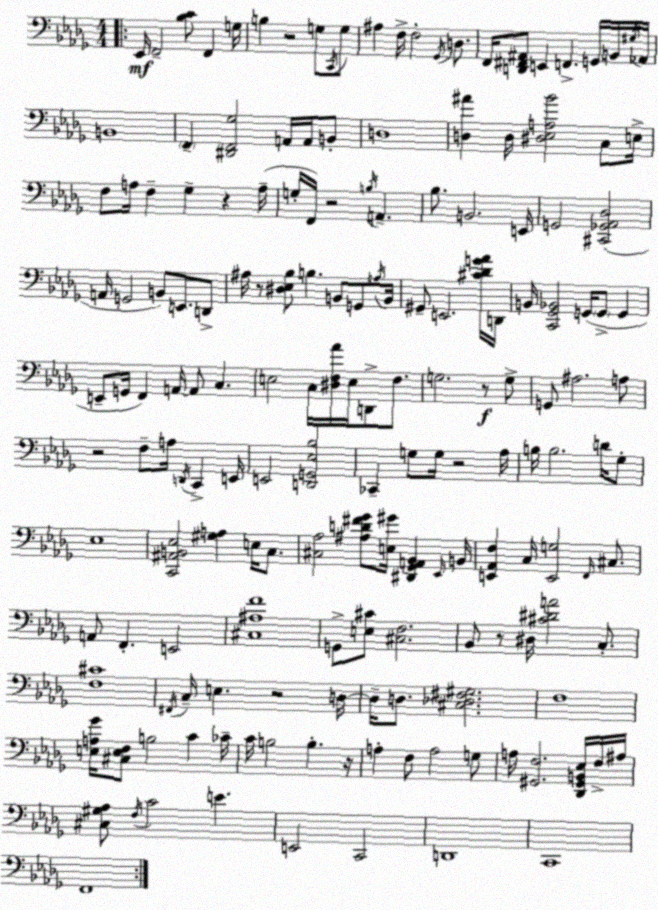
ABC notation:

X:1
T:
M:4/4
L:1/8
K:Bbm clef=bass
|: !mf!E,,/2 !tenuto!F,,4 [B,C] F,,2 =G,/2 | =B,2 z4 =G, {/C,,/2} =G, | ^A,2 !accent!F,/2 .F,4 {/G,,/2} =D,3/2 | F,,/2 [=D,,^F,,^A,,] =E,,2 !accent!=F,,3 =G,,/2 =B,,/2 {/^G,/2} _A,,/2 |
=B,,8 | !tenuto!F,,2 [^D,,F,,G,]4 =A,,/2 =A,,/2 .=B,, | =D,8 | [=D,^A]2 =D,/2 [^D,E,=A,B]4 C, !accent!=E,/2 |
F, =A,/2 !tenuto!F,2 !tenuto!G,2 z2 (!tenuto!=A,/2 | .=G,/2 F,,/2) z4 {/=B,/2} !tenuto!=A,,3 | B,3/2 =B,,6 =E,,/2 | =G,,4 ([^C,,_G,,A,,D,]4 |
=A,,/2 =G,,4 =B,,) =E,,3/2 !accent!=D,, | ^A,/2 z [^D,E,B,] =B,3 =B,, =G,, {/=A,/2} =B,,/2 | !tenuto!^G,, =E,,6 [^CD=GA]/2 =D,,/2 | =B,,/2 [C,,G,,_B,,]4 (=G,,/2 !accent!=G,, =G,,2 |
!tenuto!=E,, =G,,/2 F,,2) =A,,/2- =A,, C,3 | =E,4 C,/2 [^D,F,A]/2 =E,/2 !accent!=D,, F,3/2 | =G,6 !f!z !accent!=G, | =G,, ^A,6 =A, |
z4 !tenuto!F, =A,/2 {/=D,,/2} !accent!C,,2 =E,,/2 | =E,,4 [=D,,=G,,_E,B,]4 | !tenuto!_C,,2 =G, =G,/2 z4 A,/2 | =B,/2 =B,6 =D/2 .G, |
E,8 | [C,,^A,,=B,,E,]4 [^G,=A,]2 =E,/2 C,3/2 | [^C,A,]4 [^A,=D^FG] [=E,^G]/2 [^D,,_G,,=A,,B,,]2 {_E,,/2} =B,,/2 | [=E,,A,,F,]2 C,/2 [=E,,=G,]4 {F,,/2} ^C,3/2 |
=A,, .F,,3 =E,,4 | [^C,^A,F]8 | !accent!=G,, [=E,^C] [^C,F,]6 | B,, z ^D,/2 [^C^D=A]4 .=C,3/2 |
[F,^C]8 | {/^F,,/2} !tenuto!C,/2 =E,3 z4 =D,/2- | !tenuto!=D,/2 =D,3/2 [^C,_D,^F,^G,]6 | F,8 |
[=E,=A,G]/2 [^C,=E,F,] =B,4 =C2 !tenuto!_C/2 | C/2 =B,4 .=B,3 z/2 | .=A,2 F, =A,4 =G, | =A,/2 [^G,,F,]6 [D,,^G,,=B,,E,]/2 !accent!F,/2 ^A,/2 |
[^C,^G,A,] {/F,/2} =C4 =E3 | =E,,4 C,,4 | =D,,8 | C,,8 |
F,,8 :|